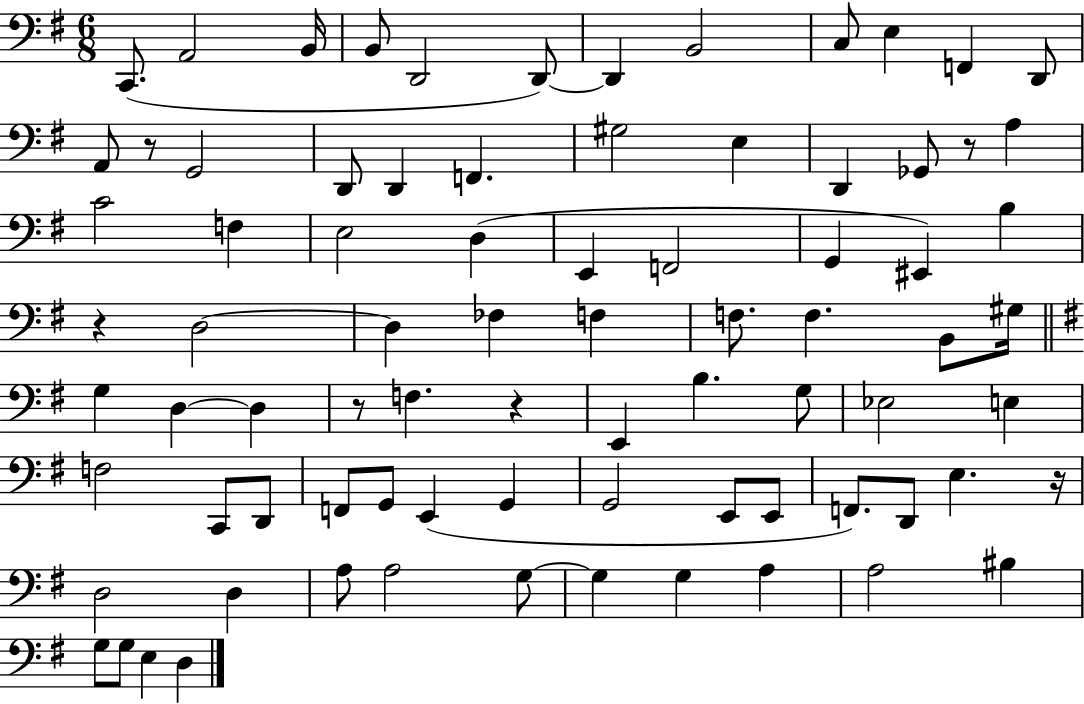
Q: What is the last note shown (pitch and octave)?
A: D3